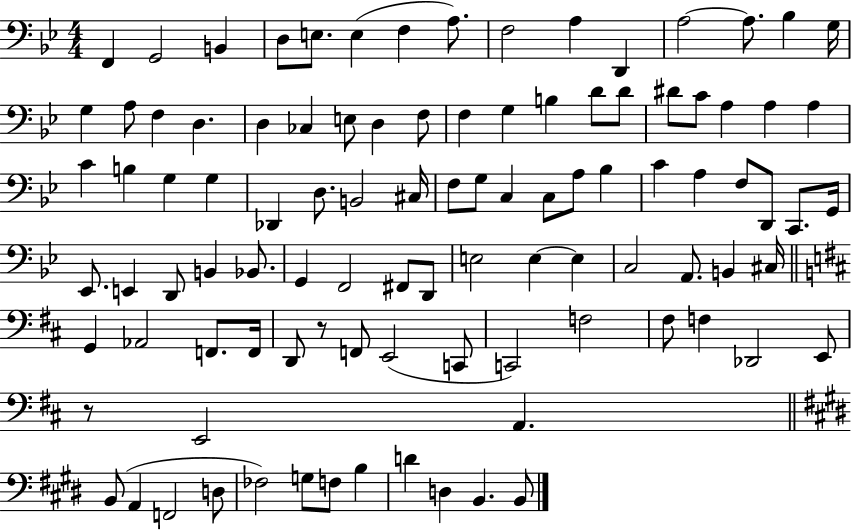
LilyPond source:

{
  \clef bass
  \numericTimeSignature
  \time 4/4
  \key bes \major
  f,4 g,2 b,4 | d8 e8. e4( f4 a8.) | f2 a4 d,4 | a2~ a8. bes4 g16 | \break g4 a8 f4 d4. | d4 ces4 e8 d4 f8 | f4 g4 b4 d'8 d'8 | dis'8 c'8 a4 a4 a4 | \break c'4 b4 g4 g4 | des,4 d8. b,2 cis16 | f8 g8 c4 c8 a8 bes4 | c'4 a4 f8 d,8 c,8. g,16 | \break ees,8. e,4 d,8 b,4 bes,8. | g,4 f,2 fis,8 d,8 | e2 e4~ e4 | c2 a,8. b,4 cis16 | \break \bar "||" \break \key d \major g,4 aes,2 f,8. f,16 | d,8 r8 f,8 e,2( c,8 | c,2) f2 | fis8 f4 des,2 e,8 | \break r8 e,2 a,4. | \bar "||" \break \key e \major b,8( a,4 f,2 d8 | fes2) g8 f8 b4 | d'4 d4 b,4. b,8 | \bar "|."
}